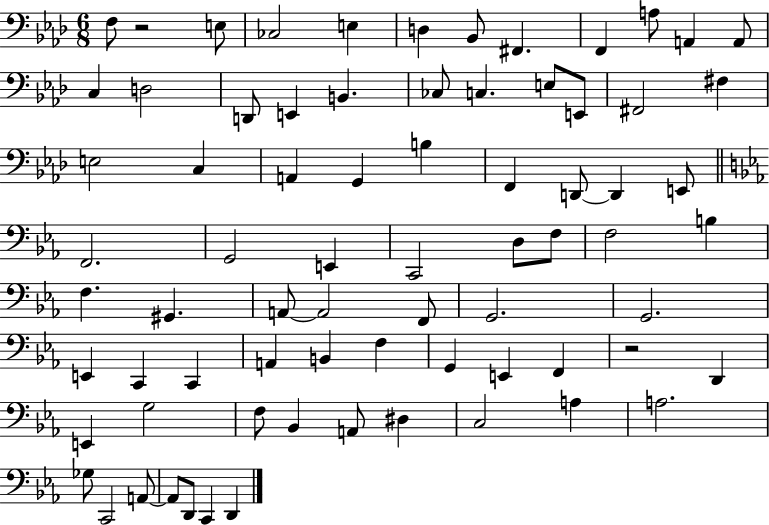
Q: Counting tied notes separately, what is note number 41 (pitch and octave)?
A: G#2